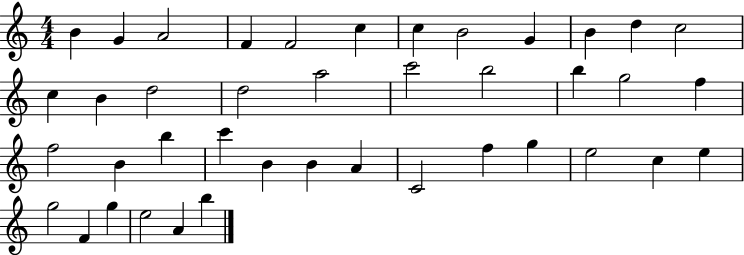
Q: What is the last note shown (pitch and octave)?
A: B5